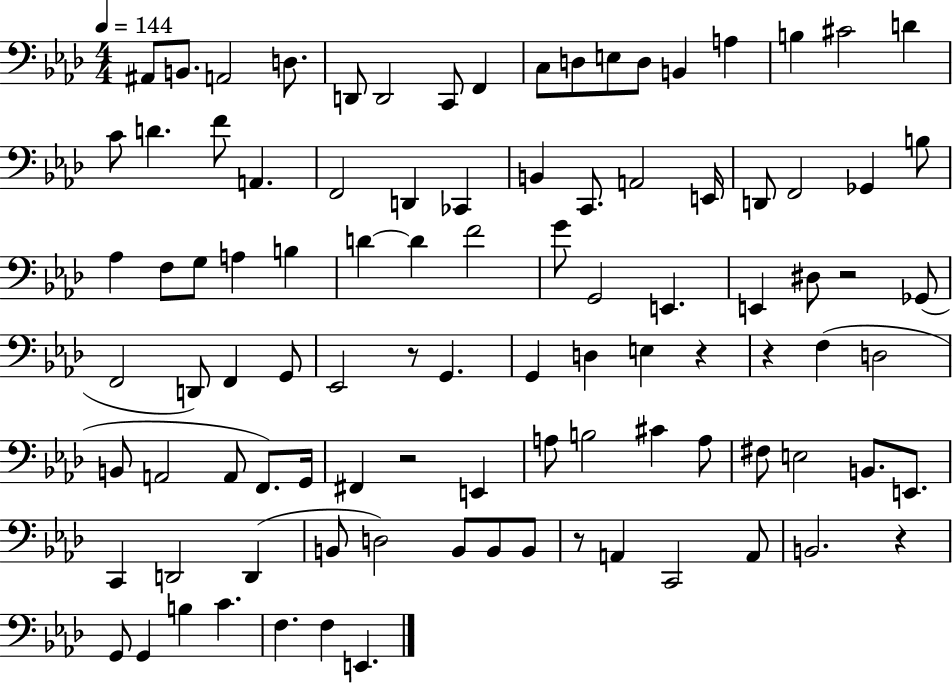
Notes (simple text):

A#2/e B2/e. A2/h D3/e. D2/e D2/h C2/e F2/q C3/e D3/e E3/e D3/e B2/q A3/q B3/q C#4/h D4/q C4/e D4/q. F4/e A2/q. F2/h D2/q Cb2/q B2/q C2/e. A2/h E2/s D2/e F2/h Gb2/q B3/e Ab3/q F3/e G3/e A3/q B3/q D4/q D4/q F4/h G4/e G2/h E2/q. E2/q D#3/e R/h Gb2/e F2/h D2/e F2/q G2/e Eb2/h R/e G2/q. G2/q D3/q E3/q R/q R/q F3/q D3/h B2/e A2/h A2/e F2/e. G2/s F#2/q R/h E2/q A3/e B3/h C#4/q A3/e F#3/e E3/h B2/e. E2/e. C2/q D2/h D2/q B2/e D3/h B2/e B2/e B2/e R/e A2/q C2/h A2/e B2/h. R/q G2/e G2/q B3/q C4/q. F3/q. F3/q E2/q.